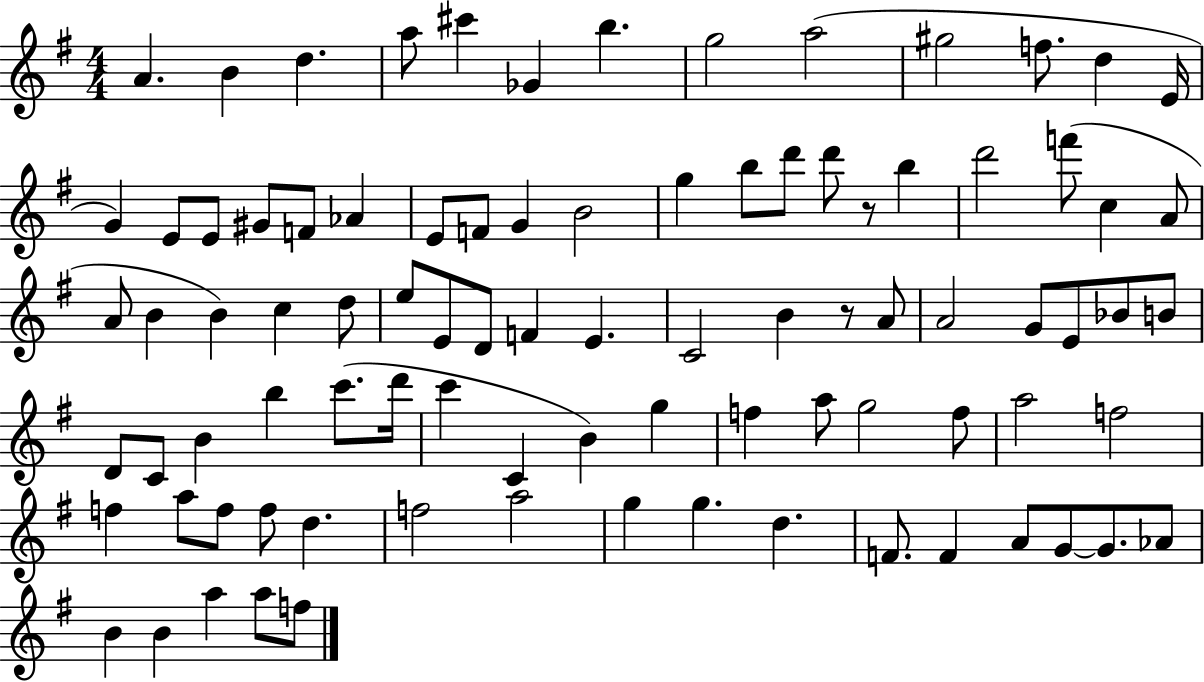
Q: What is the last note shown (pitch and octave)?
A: F5